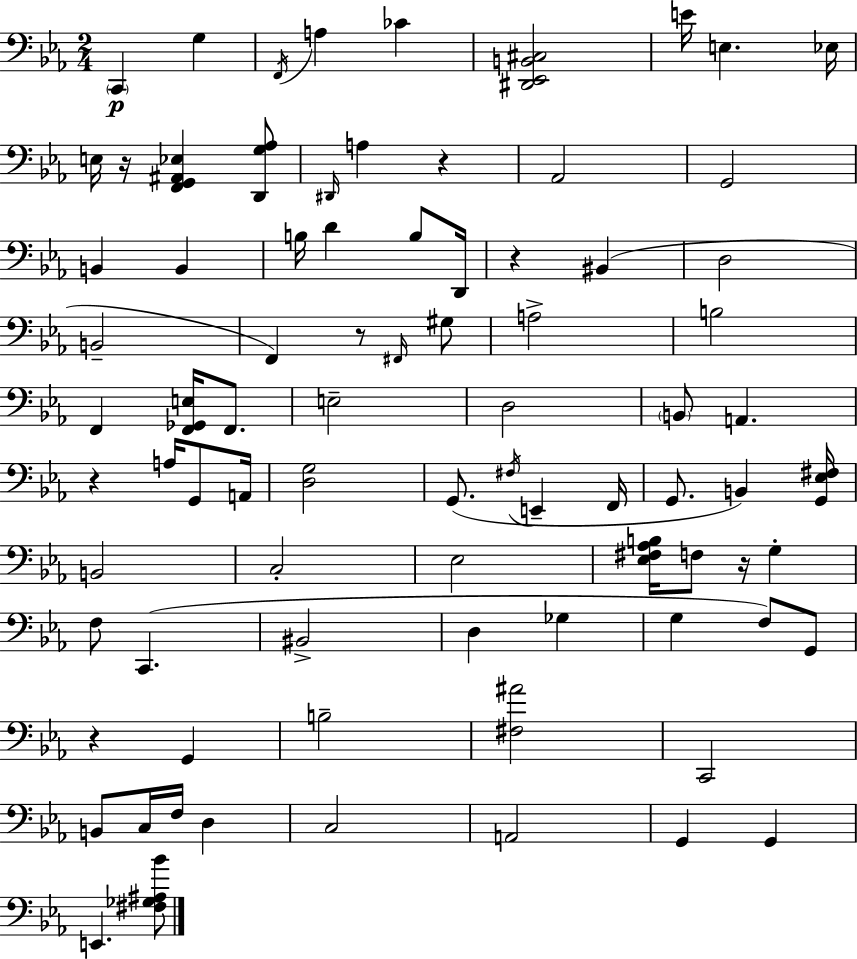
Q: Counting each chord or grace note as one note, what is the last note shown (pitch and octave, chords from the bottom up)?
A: [F#3,Gb3,A#3,Bb4]